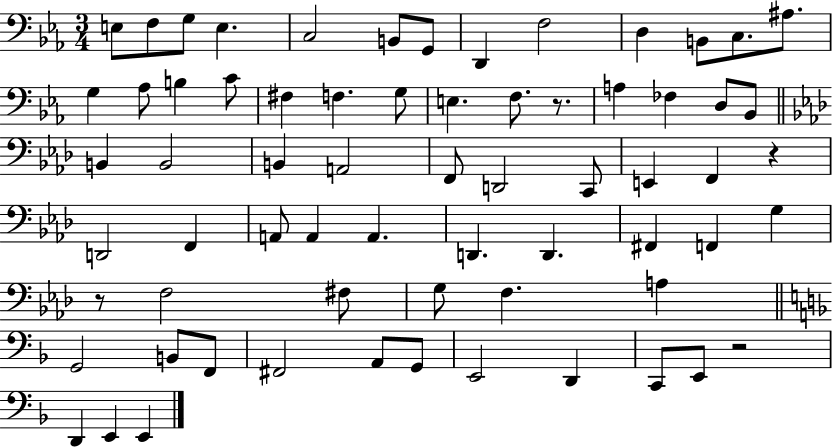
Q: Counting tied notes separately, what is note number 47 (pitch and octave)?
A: F#3